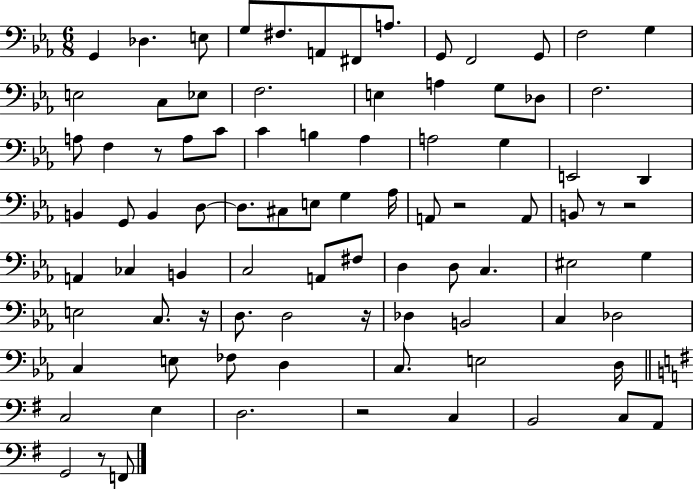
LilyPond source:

{
  \clef bass
  \numericTimeSignature
  \time 6/8
  \key ees \major
  g,4 des4. e8 | g8 fis8. a,8 fis,8 a8. | g,8 f,2 g,8 | f2 g4 | \break e2 c8 ees8 | f2. | e4 a4 g8 des8 | f2. | \break a8 f4 r8 a8 c'8 | c'4 b4 aes4 | a2 g4 | e,2 d,4 | \break b,4 g,8 b,4 d8~ | d8. cis8 e8 g4 aes16 | a,8 r2 a,8 | b,8 r8 r2 | \break a,4 ces4 b,4 | c2 a,8 fis8 | d4 d8 c4. | eis2 g4 | \break e2 c8. r16 | d8. d2 r16 | des4 b,2 | c4 des2 | \break c4 e8 fes8 d4 | c8. e2 d16 | \bar "||" \break \key g \major c2 e4 | d2. | r2 c4 | b,2 c8 a,8 | \break g,2 r8 f,8 | \bar "|."
}